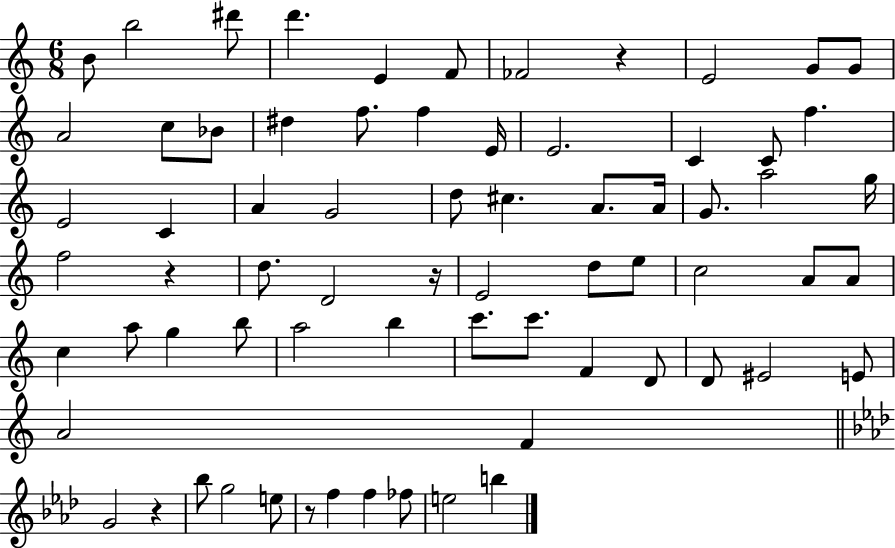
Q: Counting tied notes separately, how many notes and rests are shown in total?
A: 70